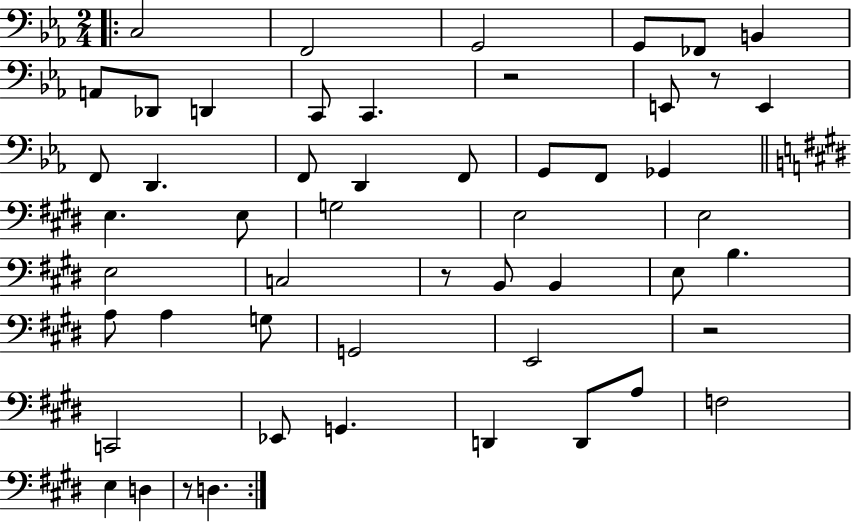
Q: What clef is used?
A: bass